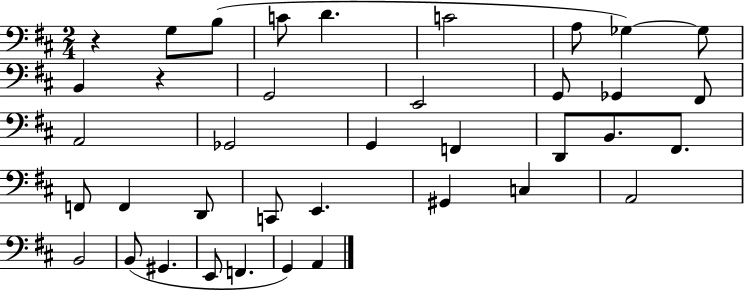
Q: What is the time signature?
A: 2/4